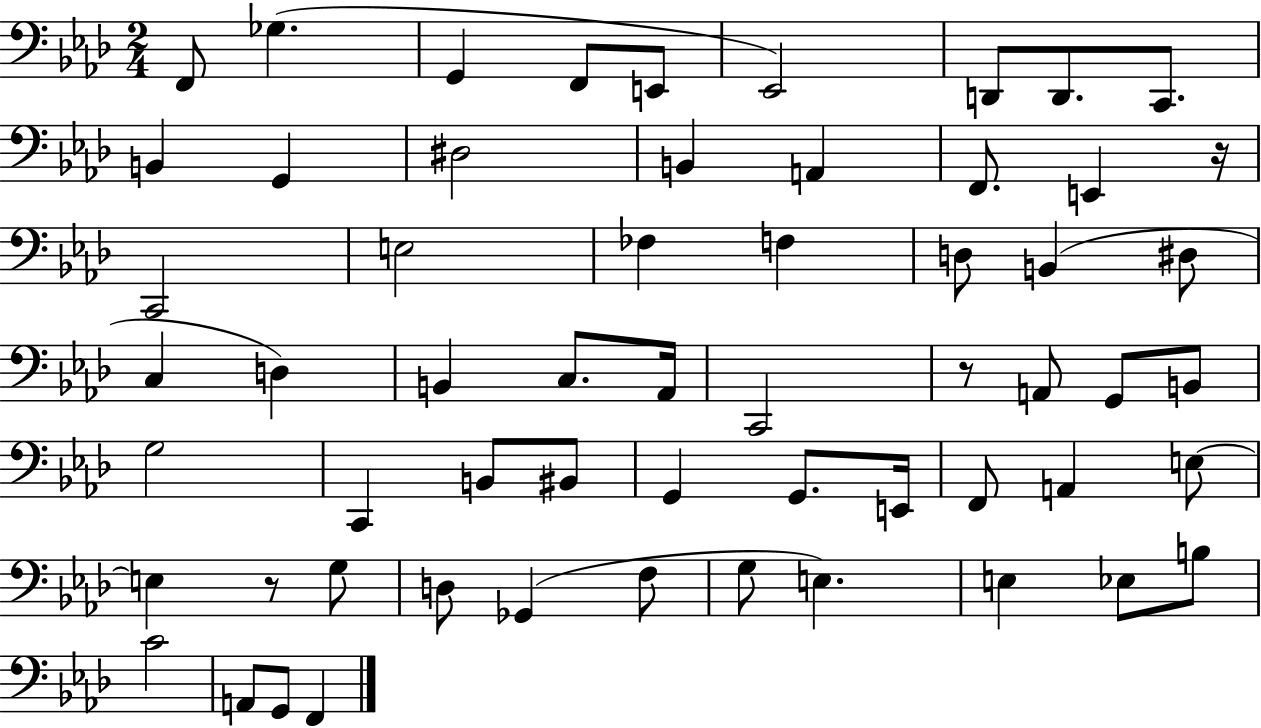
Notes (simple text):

F2/e Gb3/q. G2/q F2/e E2/e Eb2/h D2/e D2/e. C2/e. B2/q G2/q D#3/h B2/q A2/q F2/e. E2/q R/s C2/h E3/h Fb3/q F3/q D3/e B2/q D#3/e C3/q D3/q B2/q C3/e. Ab2/s C2/h R/e A2/e G2/e B2/e G3/h C2/q B2/e B#2/e G2/q G2/e. E2/s F2/e A2/q E3/e E3/q R/e G3/e D3/e Gb2/q F3/e G3/e E3/q. E3/q Eb3/e B3/e C4/h A2/e G2/e F2/q